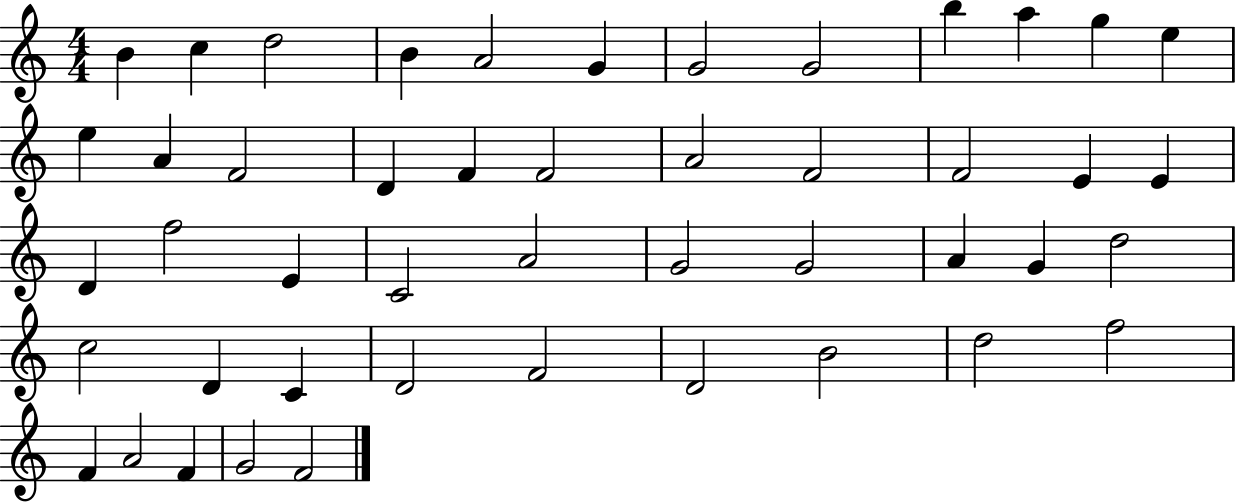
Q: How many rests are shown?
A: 0